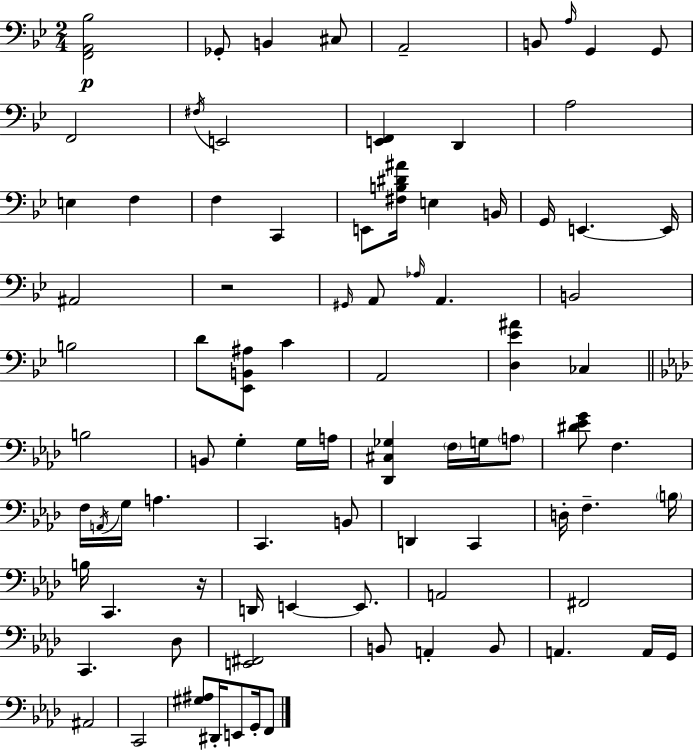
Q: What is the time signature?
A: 2/4